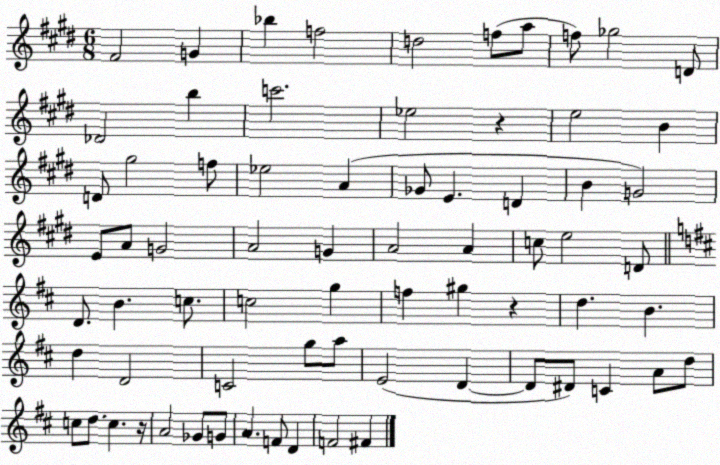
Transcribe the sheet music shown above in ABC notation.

X:1
T:
M:6/8
L:1/8
K:E
F4 =G2 | _b2 =f4 | =d4 (=f a | =f) _g4 =D |
_D4 b2 | =c'6 | _e4 z2 | e4 B2 |
=D g4 =f | _e4 (A2 | _G E3 =D2 | B2 =G4) |
E A =G4 | A4 =G2 | A4 A2 | =c e4 =D ||
K:D
D3/2 B3 =c3/2 | =c4 g2 | =f2 ^g2 z2 | d3 B3 |
d2 D4 | =C4 g a | (E4 D2- | D ^D) =C2 A =d |
=c d3/2 =c3 z/2 | A4 _G =G | A3 =F D2 | =F4 ^F2 |]